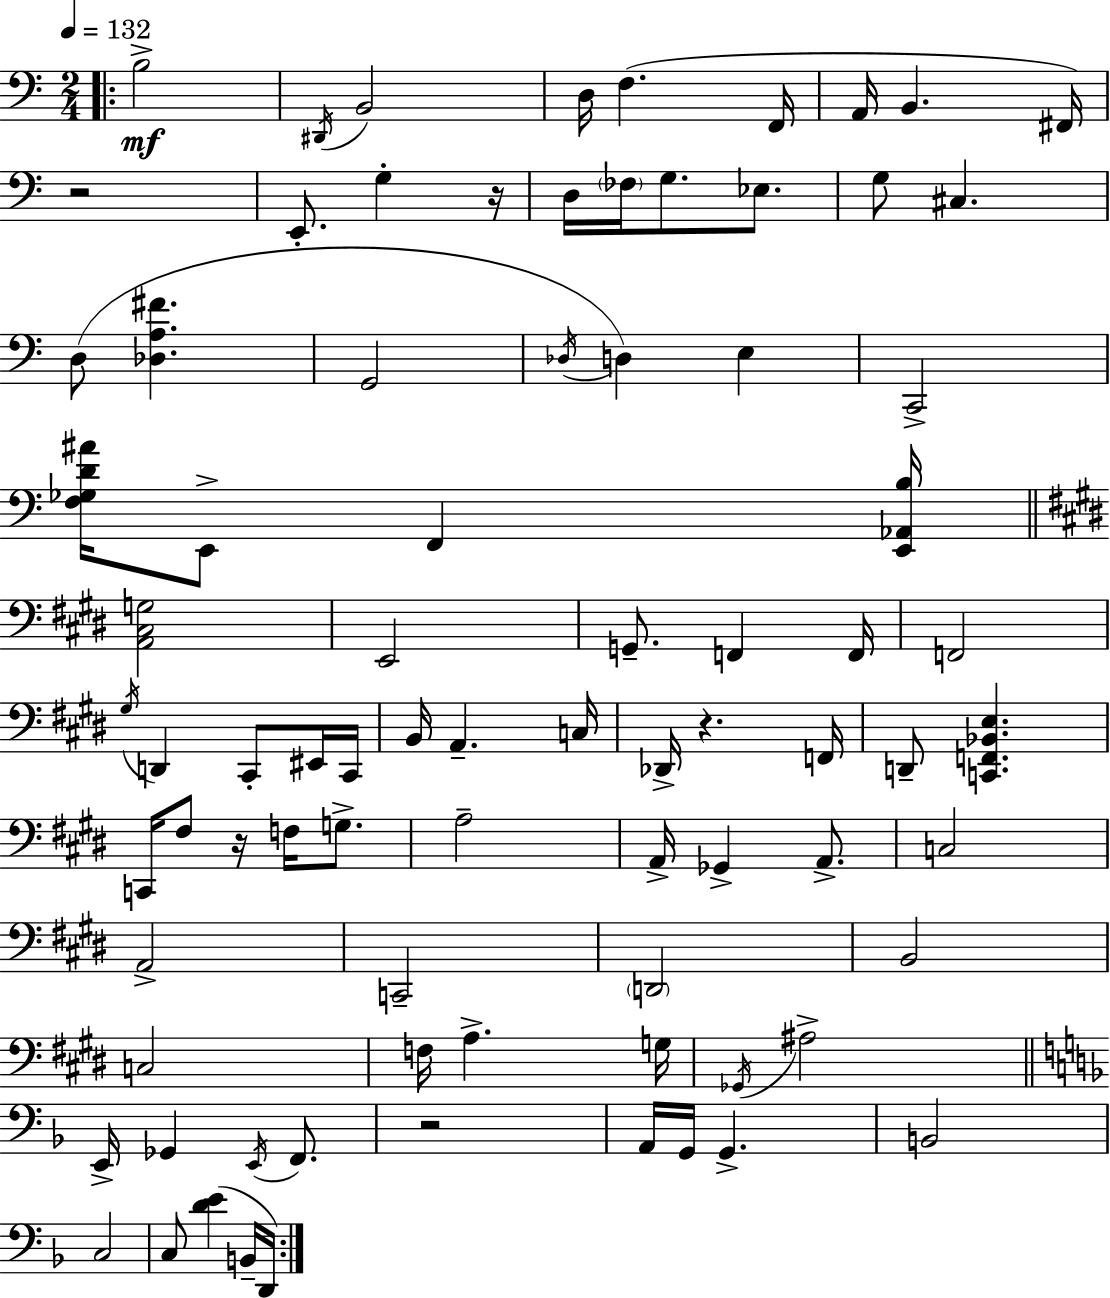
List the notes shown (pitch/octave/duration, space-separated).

B3/h {D#2/s} B2/h D3/s F3/q. F2/s A2/s B2/q. F#2/s R/h E2/e. G3/q R/s D3/s Fb3/s G3/e. Eb3/e. G3/e C#3/q. D3/e [Db3,A3,F#4]/q. G2/h {Db3/s} D3/q E3/q C2/h [F3,Gb3,D4,A#4]/s E2/e F2/q [E2,Ab2,B3]/s [A2,C#3,G3]/h E2/h G2/e. F2/q F2/s F2/h {G#3/s} D2/q C#2/e E#2/s C#2/s B2/s A2/q. C3/s Db2/s R/q. F2/s D2/e [C2,F2,Bb2,E3]/q. C2/s F#3/e R/s F3/s G3/e. A3/h A2/s Gb2/q A2/e. C3/h A2/h C2/h D2/h B2/h C3/h F3/s A3/q. G3/s {Gb2/s} A#3/h E2/s Gb2/q {E2/s} F2/e. R/h A2/s G2/s G2/q. B2/h C3/h C3/e [D4,E4]/q B2/s D2/s